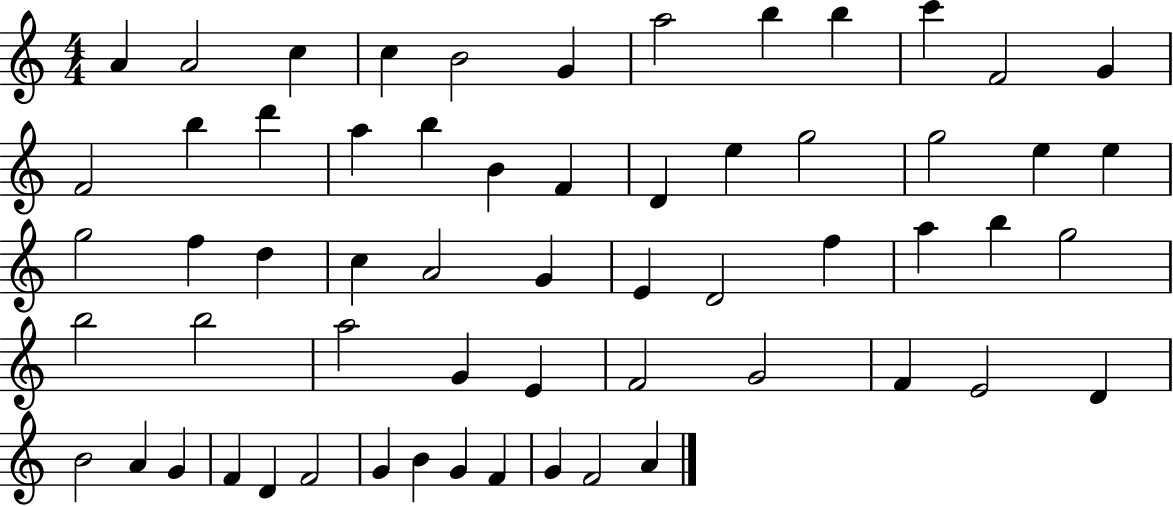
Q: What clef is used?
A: treble